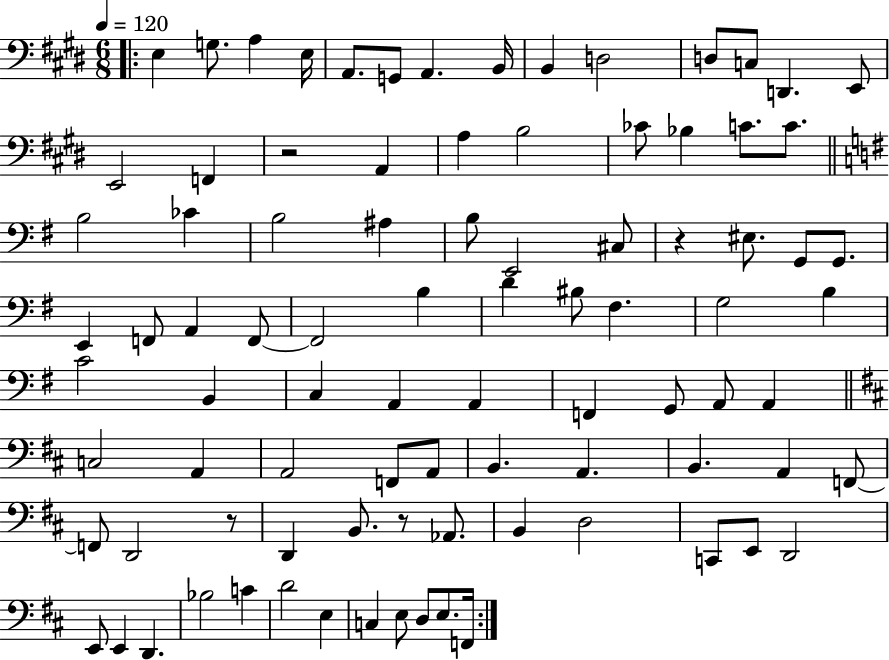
E3/q G3/e. A3/q E3/s A2/e. G2/e A2/q. B2/s B2/q D3/h D3/e C3/e D2/q. E2/e E2/h F2/q R/h A2/q A3/q B3/h Cb4/e Bb3/q C4/e. C4/e. B3/h Cb4/q B3/h A#3/q B3/e E2/h C#3/e R/q E#3/e. G2/e G2/e. E2/q F2/e A2/q F2/e F2/h B3/q D4/q B#3/e F#3/q. G3/h B3/q C4/h B2/q C3/q A2/q A2/q F2/q G2/e A2/e A2/q C3/h A2/q A2/h F2/e A2/e B2/q. A2/q. B2/q. A2/q F2/e F2/e D2/h R/e D2/q B2/e. R/e Ab2/e. B2/q D3/h C2/e E2/e D2/h E2/e E2/q D2/q. Bb3/h C4/q D4/h E3/q C3/q E3/e D3/e E3/e. F2/s